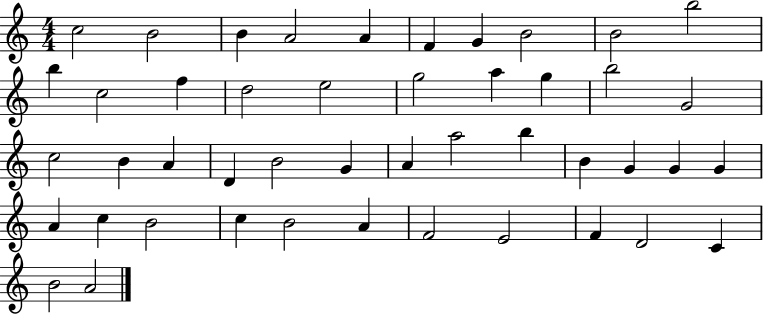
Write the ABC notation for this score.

X:1
T:
M:4/4
L:1/8
K:C
c4 B4 | B2 A4 A2 | F2 G2 B4 | B4 b4 |
b2 c4 f2 | d4 e4 | g4 a2 g2 | b4 G4 |
c4 B2 A2 | D2 B4 G2 | A2 a4 b2 | B2 G2 G2 G2 |
A2 c2 B4 | c2 B4 A2 | F4 E4 | F2 D4 C2 |
B4 A4 |]